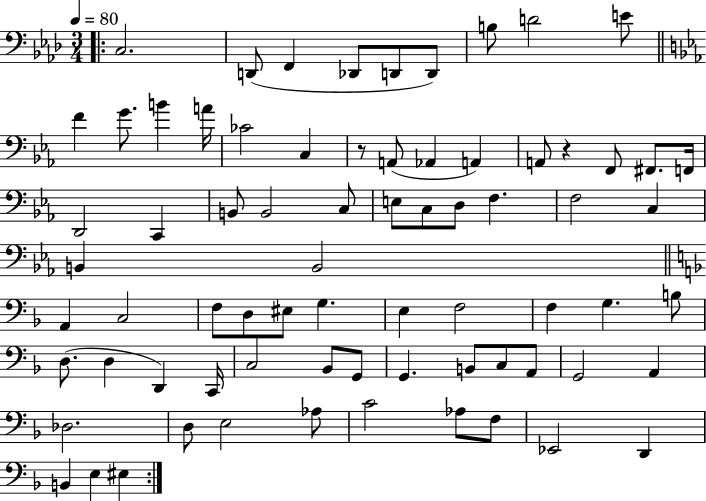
{
  \clef bass
  \numericTimeSignature
  \time 3/4
  \key aes \major
  \tempo 4 = 80
  \repeat volta 2 { \bar ".|:" c2. | d,8( f,4 des,8 d,8 d,8) | b8 d'2 e'8 | \bar "||" \break \key ees \major f'4 g'8. b'4 a'16 | ces'2 c4 | r8 a,8( aes,4 a,4) | a,8 r4 f,8 fis,8. f,16 | \break d,2 c,4 | b,8 b,2 c8 | e8 c8 d8 f4. | f2 c4 | \break b,4 b,2 | \bar "||" \break \key f \major a,4 c2 | f8 d8 eis8 g4. | e4 f2 | f4 g4. b8 | \break d8.( d4 d,4) c,16 | c2 bes,8 g,8 | g,4. b,8 c8 a,8 | g,2 a,4 | \break des2. | d8 e2 aes8 | c'2 aes8 f8 | ees,2 d,4 | \break b,4 e4 eis4 | }
}